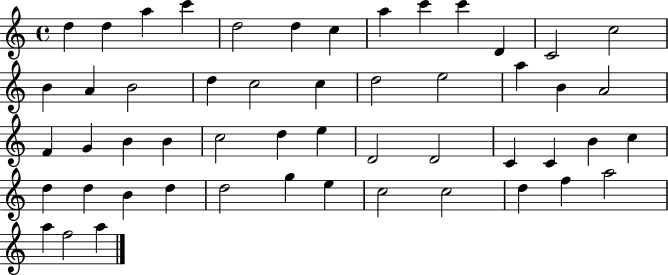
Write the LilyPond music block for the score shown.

{
  \clef treble
  \time 4/4
  \defaultTimeSignature
  \key c \major
  d''4 d''4 a''4 c'''4 | d''2 d''4 c''4 | a''4 c'''4 c'''4 d'4 | c'2 c''2 | \break b'4 a'4 b'2 | d''4 c''2 c''4 | d''2 e''2 | a''4 b'4 a'2 | \break f'4 g'4 b'4 b'4 | c''2 d''4 e''4 | d'2 d'2 | c'4 c'4 b'4 c''4 | \break d''4 d''4 b'4 d''4 | d''2 g''4 e''4 | c''2 c''2 | d''4 f''4 a''2 | \break a''4 f''2 a''4 | \bar "|."
}